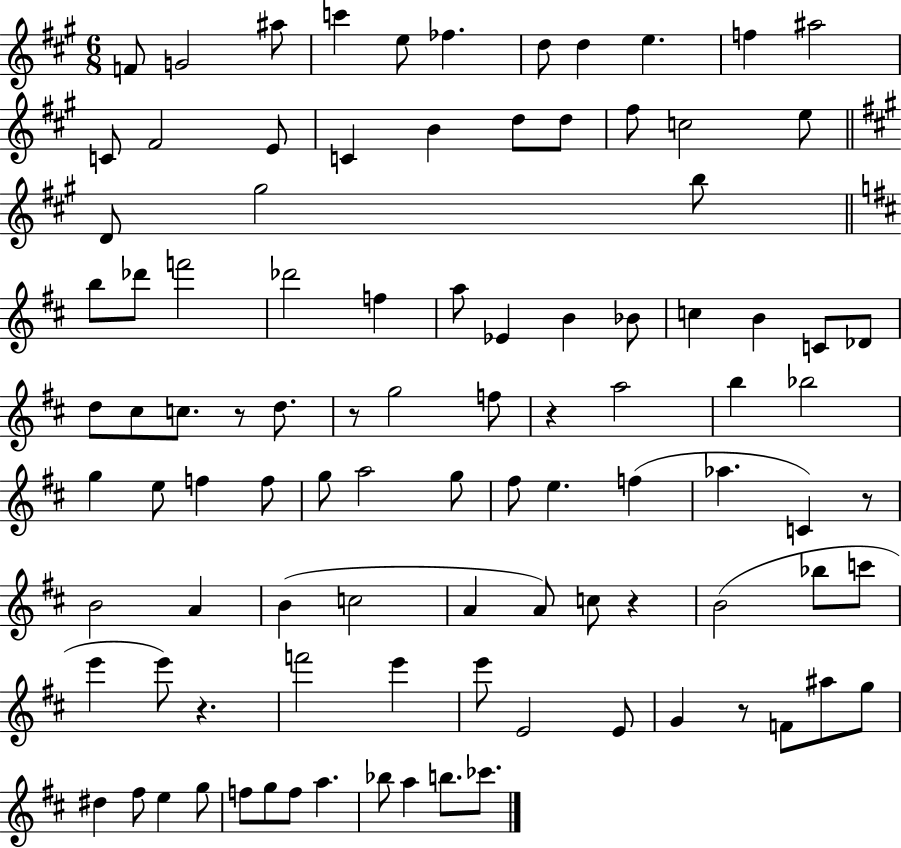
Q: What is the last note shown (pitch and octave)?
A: Cb6